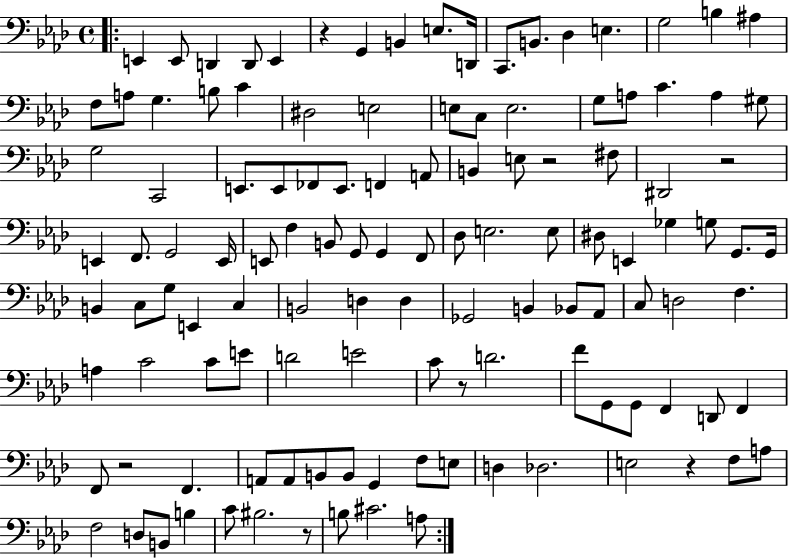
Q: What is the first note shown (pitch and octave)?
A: E2